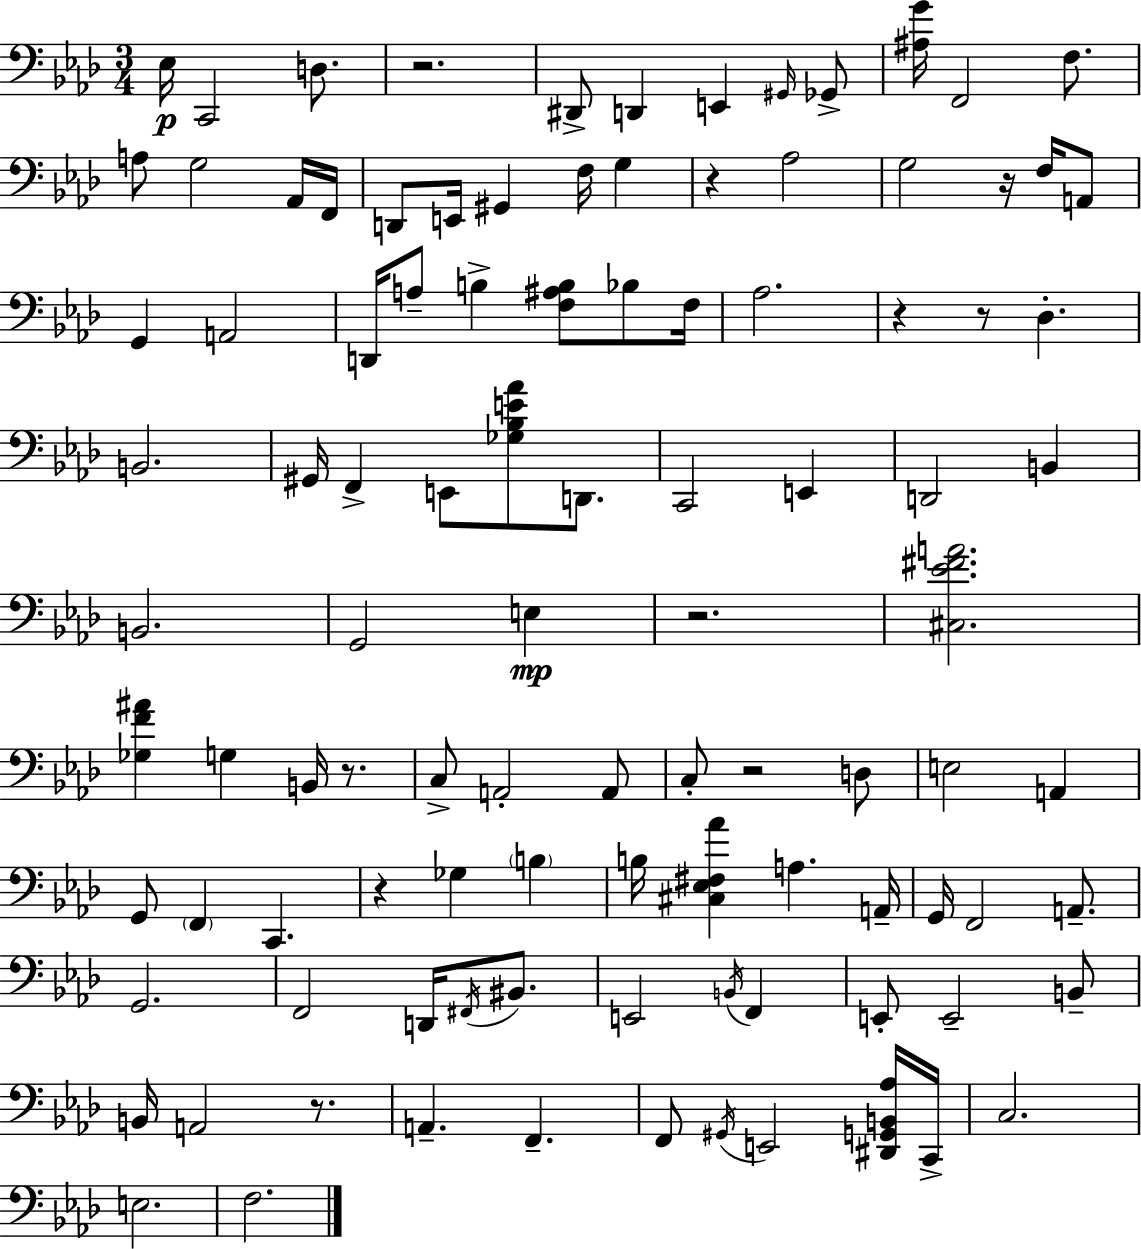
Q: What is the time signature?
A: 3/4